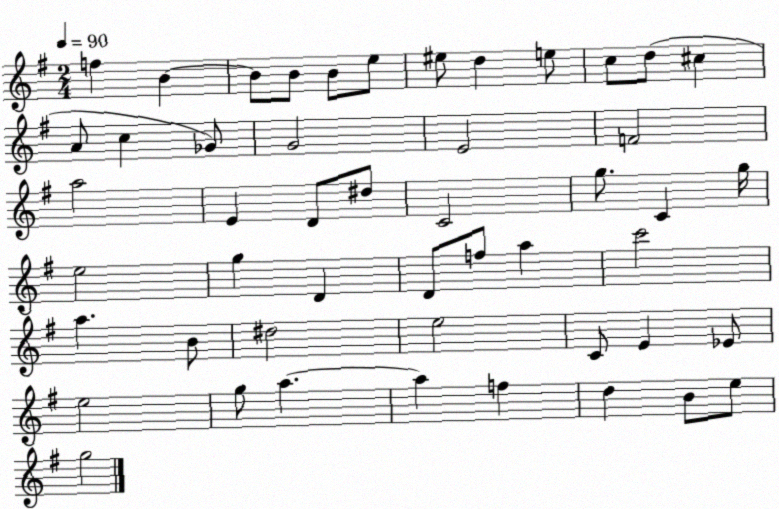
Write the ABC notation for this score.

X:1
T:
M:2/4
L:1/8
Q:1/4=90
K:G
=f2 B2- | B B B e | ^e d2 =e | c (d ^c2 |
A c2 _G) | G4 | E4 | =F4 |
a4 | E2 D ^d | C4 | g3/2 C2 g/2 |
e4 | g2 D2 | D =f a2 | c'4 |
a3 B | ^d4 | e4 | C E2 _E |
e4 | g a3- | a2 =f2 | d2 B e |
g4 |]